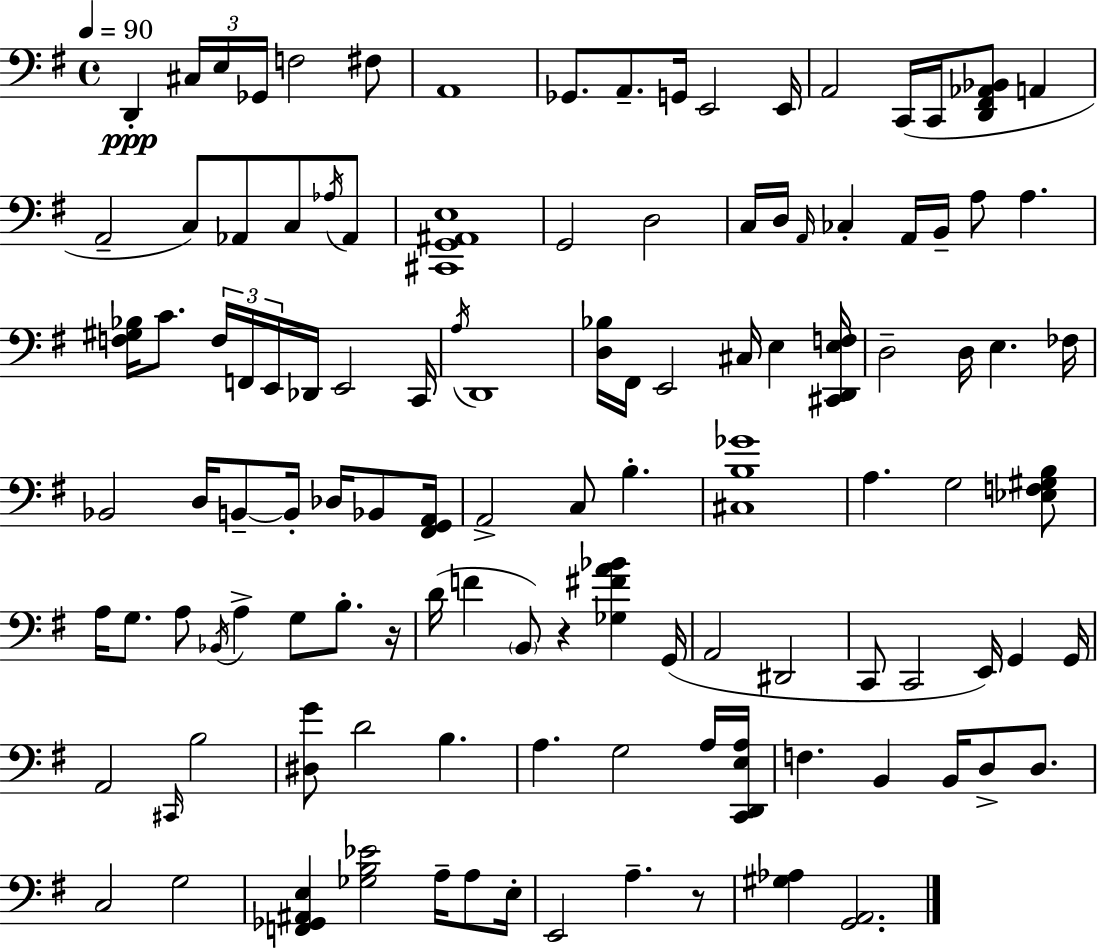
X:1
T:
M:C
L:1/8
Q:1/4=90
K:G clef=bass
!ppp!.D,,2 (3^C,/2 E,/2 _G,,/2 =F,4 ^F, | A,,8 | _G,,3/2 !tenuto!A,,3/2 =G,,/2 E,,4 E,,/2 | A,,4 (C,,/2 C,,/2 [D,,F,,_A,,_B,,] =A,,2 |
!tenuto!A,,4 C,) _A,, C, {/_A,/2} _A,, | [^C,,G,,^A,,E,]8 | G,,4 D,4 | C,/2 D,/2 {A,,/2} ._C,2 A,,/2 !tenuto!B,,/2 A, A,3 |
[=F,^G,_B,]/2 C3/2 (3=F,/2 =F,,/2 E,,/2 _D,,/2 E,,4 C,,/2 | {/A,/2} D,,8 | [D,_B,]/2 F,,/2 E,,4 ^C,/2 E,2 [^C,,D,,E,=F,]/2 | !tenuto!D,4 D,/2 E,3 _F,/2 |
_B,,4 D,/2 !tenuto!=B,,- .=B,,/2 _D,/2 _B,, [F,,G,,A,,]/2 | !accent!A,,4 C, .B,3 | [^C,B,_G]8 | A,3 G,4 [_E,=F,^G,B,] |
A,/2 G,3/2 A, {/_B,,/2} !accent!A,2 G, .=B,3/2 z/2 | (D/2 =F2 B,,) z2 [_G,^FA_B]2 (=G,,/2 | A,,4 ^D,,4 | C,, C,,4 E,,/2) G,,2 G,,/2 |
A,,4 {^C,,/2} B,4 | [^D,G] =D4 B,3 | A,3 G,4 A,/2 [C,,D,,E,A,]/2 | =F,3 B,,2 B,,/2 !accent!D, D,3/2 |
C,4 G,4 | [=F,,_G,,^A,,E,]2 [_G,B,_E]4 !tenuto!=A,/2 =A, .=E,/2 | E,,4 !tenuto!A,3 z | [^G,_A,]2 [=G,,=A,,]6 |]